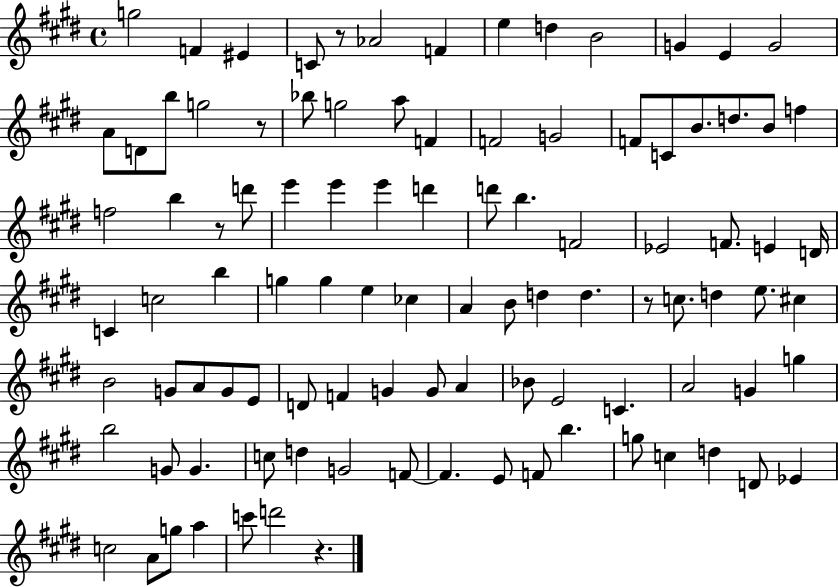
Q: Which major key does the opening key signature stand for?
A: E major